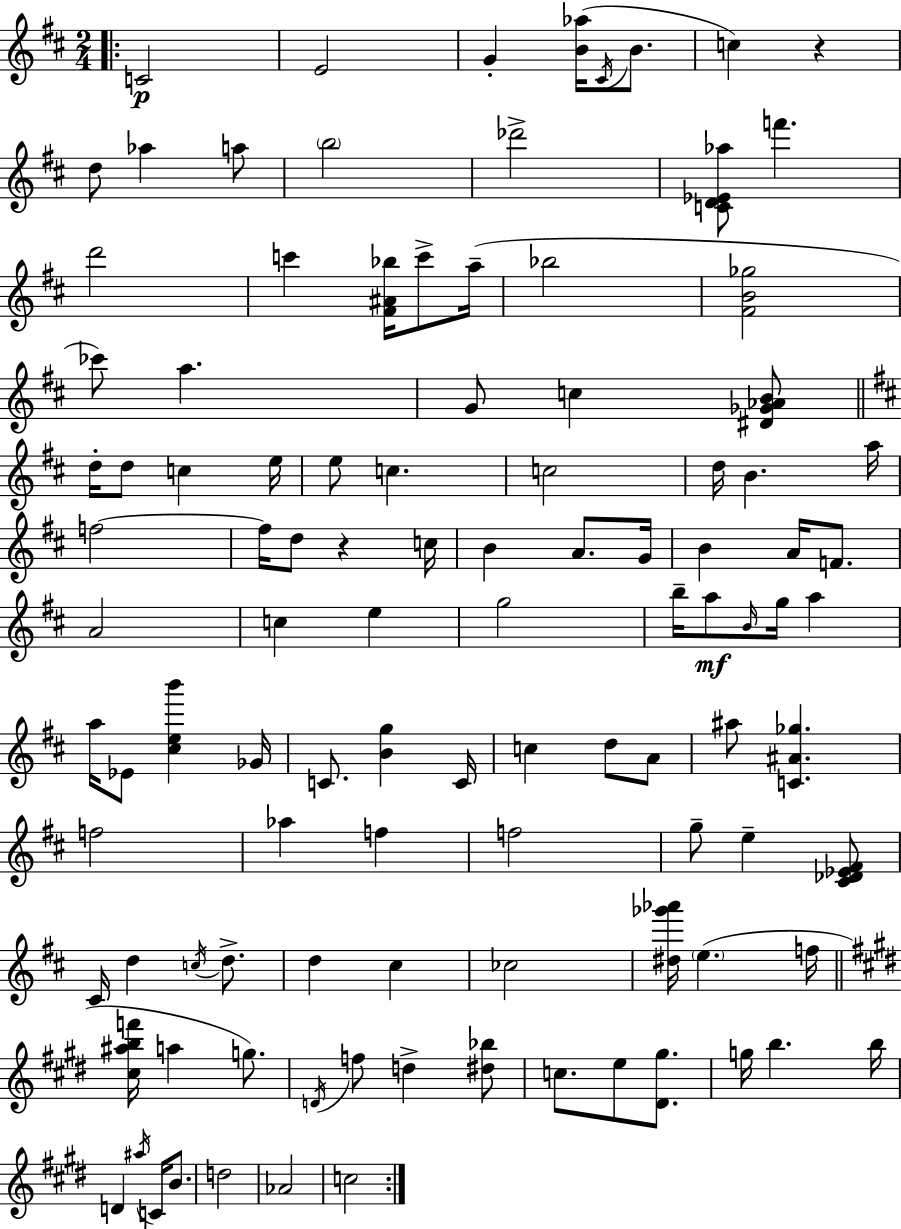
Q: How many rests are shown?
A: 2